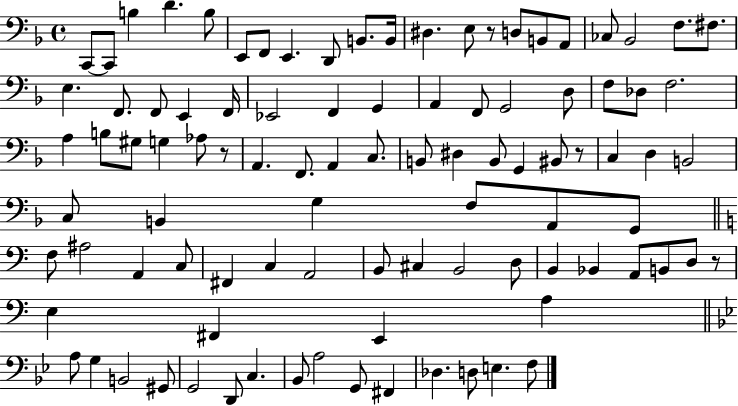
X:1
T:
M:C
L:1/8
K:F clef=bass
C,,- C,, =B,2 D3 =B, | E,, F,, E,,3 D,, =B,,3/2 =B,,/2 | ^D,3 E, z =D, =B,, A,, | _C, B,,4 F,3/2 ^F,3/2 |
E,3 F,,3/2 F,, E,,2 F,,/2 | _E,,4 F,,2 G,,2 | A,,2 F,, G,,4 D, | F, _D, F,6 |
A,2 =B, ^G, =G,2 _A, z | A,,3 F,,3/2 A,,2 C,3/2 | =B,, ^D,2 =B,, G,,2 ^B,, z | C,2 D,2 =B,,4 |
C, =B,,2 G,2 F, A,, G,, ||
K:C clef=bass
F, ^A,4 =A,,2 C, | ^F,,2 C,2 A,,4 | B,, ^C,2 B,,4 D, | B,,2 _B,,2 A,, =B,, D, z |
E,2 ^F,,2 E,,2 A,2 ||
K:Bb clef=bass
A, G,2 =B,,4 ^G,, | G,,4 D,, C,3 | B,, A,4 G,, ^F,,2 | _D,3 =D, =E,3 F, |]